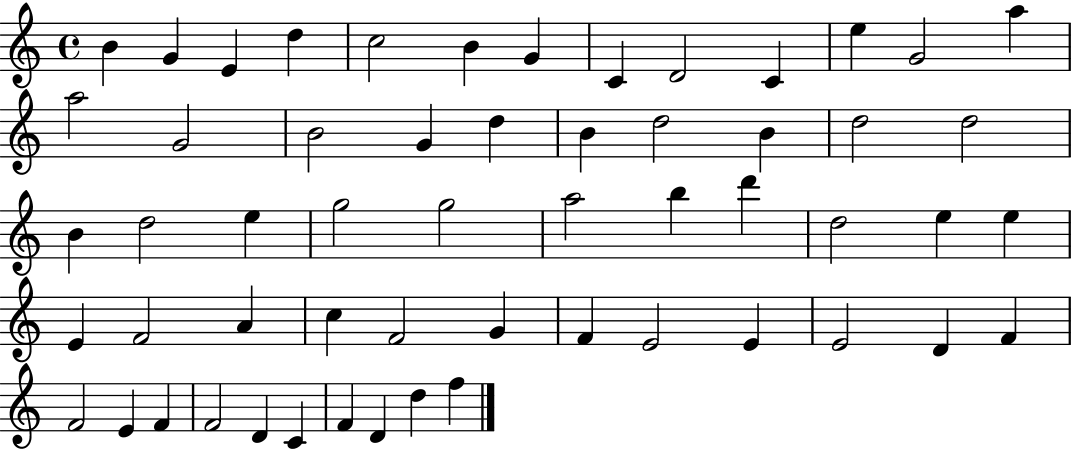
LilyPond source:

{
  \clef treble
  \time 4/4
  \defaultTimeSignature
  \key c \major
  b'4 g'4 e'4 d''4 | c''2 b'4 g'4 | c'4 d'2 c'4 | e''4 g'2 a''4 | \break a''2 g'2 | b'2 g'4 d''4 | b'4 d''2 b'4 | d''2 d''2 | \break b'4 d''2 e''4 | g''2 g''2 | a''2 b''4 d'''4 | d''2 e''4 e''4 | \break e'4 f'2 a'4 | c''4 f'2 g'4 | f'4 e'2 e'4 | e'2 d'4 f'4 | \break f'2 e'4 f'4 | f'2 d'4 c'4 | f'4 d'4 d''4 f''4 | \bar "|."
}